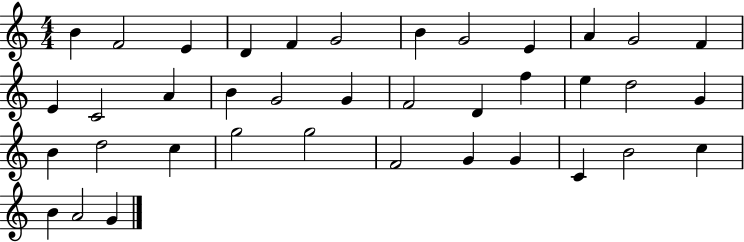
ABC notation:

X:1
T:
M:4/4
L:1/8
K:C
B2 F4 E2 | D2 F2 G4 | B2 G4 E2 | A2 G4 F2 |
E2 C4 A2 | B2 G4 G2 | F4 D2 f2 | e2 d4 G2 |
B2 d4 c2 | g4 g4 | F4 G2 G2 | C2 B4 c2 |
B2 A4 G2 |]